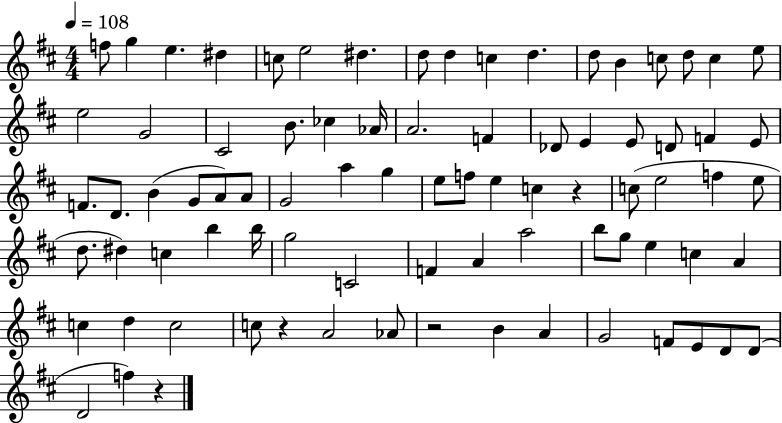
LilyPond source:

{
  \clef treble
  \numericTimeSignature
  \time 4/4
  \key d \major
  \tempo 4 = 108
  f''8 g''4 e''4. dis''4 | c''8 e''2 dis''4. | d''8 d''4 c''4 d''4. | d''8 b'4 c''8 d''8 c''4 e''8 | \break e''2 g'2 | cis'2 b'8. ces''4 aes'16 | a'2. f'4 | des'8 e'4 e'8 d'8 f'4 e'8 | \break f'8. d'8. b'4( g'8 a'8) a'8 | g'2 a''4 g''4 | e''8 f''8 e''4 c''4 r4 | c''8( e''2 f''4 e''8 | \break d''8. dis''4) c''4 b''4 b''16 | g''2 c'2 | f'4 a'4 a''2 | b''8 g''8 e''4 c''4 a'4 | \break c''4 d''4 c''2 | c''8 r4 a'2 aes'8 | r2 b'4 a'4 | g'2 f'8 e'8 d'8 d'8( | \break d'2 f''4) r4 | \bar "|."
}